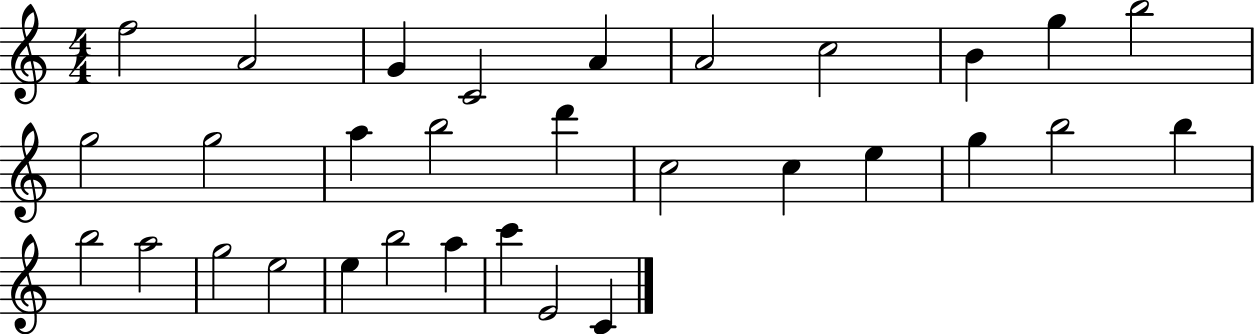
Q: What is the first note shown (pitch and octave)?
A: F5